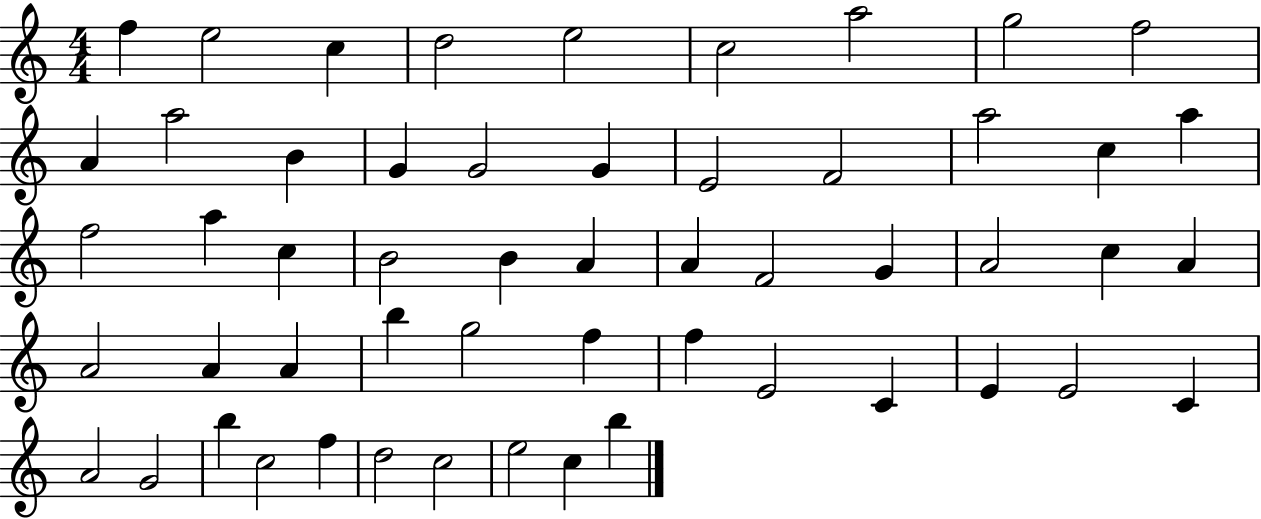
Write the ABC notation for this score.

X:1
T:
M:4/4
L:1/8
K:C
f2 e4 c2 | d4 e4 | c4 a4 | g4 f4 |
A2 a4 B2 | G2 G4 G2 | E4 F4 | a4 c2 a2 |
f4 a2 c2 | B4 B2 A2 | A2 F4 G2 | A4 c2 A2 |
A4 A2 A2 | b2 g4 f2 | f2 E4 C2 | E2 E4 C2 |
A4 G4 | b2 c4 f2 | d4 c4 | e4 c2 b2 |]